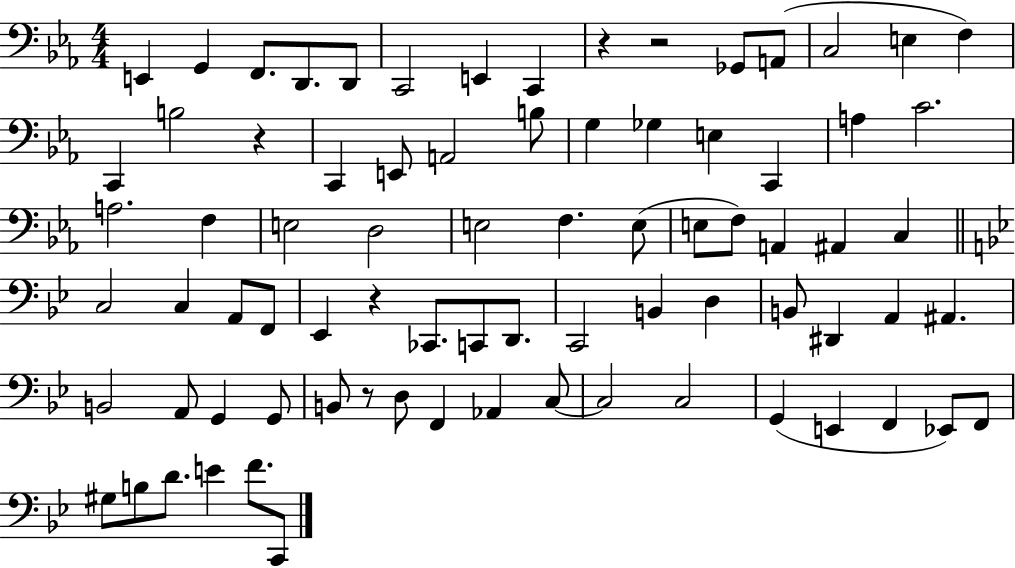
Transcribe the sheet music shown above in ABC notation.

X:1
T:
M:4/4
L:1/8
K:Eb clef=bass
=E,,2 G,,2 F,,3/2 D,,3/2 D,, | C,,4 =E,,2 C,,2 | z2 z4 _G,, (=A,, | C,4 =E,2 F,2) |
C,,2 =B,4 z2 | C,,2 =E,, =A,,4 =B, | G,2 _G,2 =E,2 C,,2 | =A,2 C6 |
=A,6 F,2 | =E,4 D,4 | =E,4 F,3 (=E, | =E, F,) =A,,2 ^A,,2 C,2 ||
K:Bb clef=bass
C,4 C,2 A,, F,, | E,,2 z2 _C,,3/2 =C,, D,,3/2 | C,,4 =B,,2 D,2 | =B,, ^D,,2 A,,2 ^A,,3 |
=B,,4 A,, G,,2 G,, | =B,, z D, F,,2 _A,,2 C,- | C,4 C,4 | (G,,2 =E,,2 F,,2 _E,,) F,, |
^G, =B, D3/2 =E2 F3/2 C,, |]